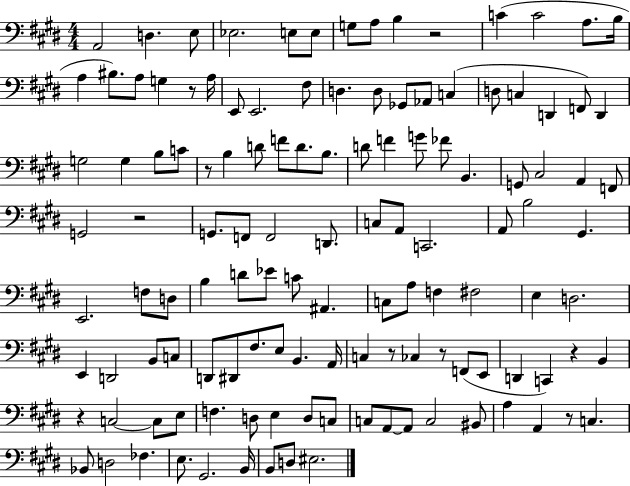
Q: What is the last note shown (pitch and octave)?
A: E#3